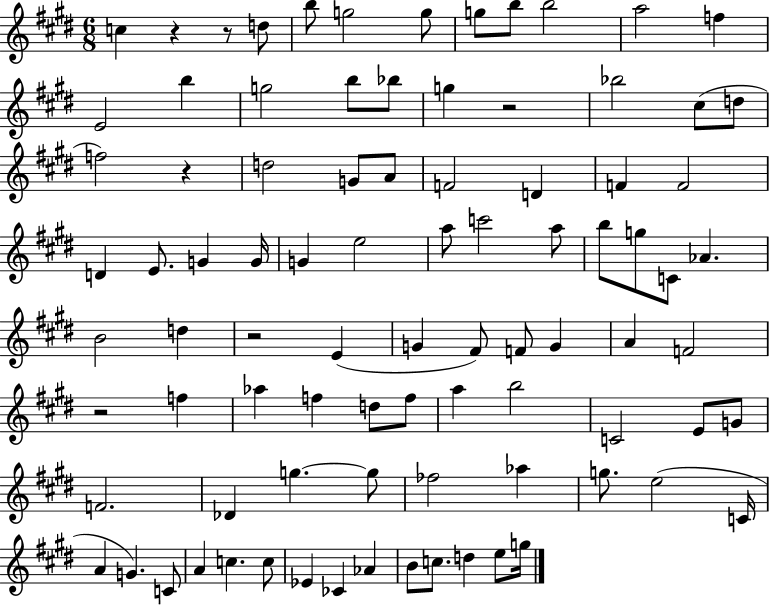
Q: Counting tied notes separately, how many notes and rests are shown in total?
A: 88